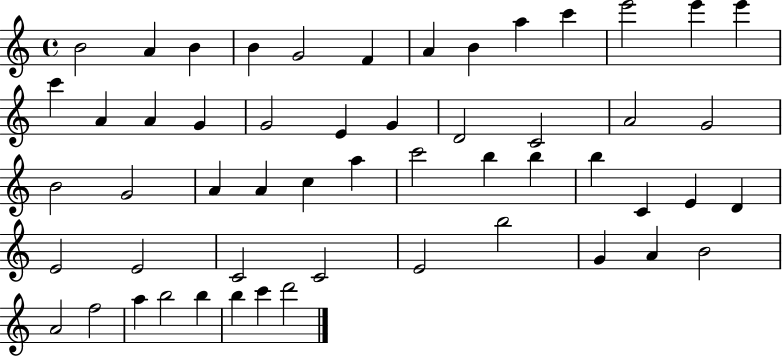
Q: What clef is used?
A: treble